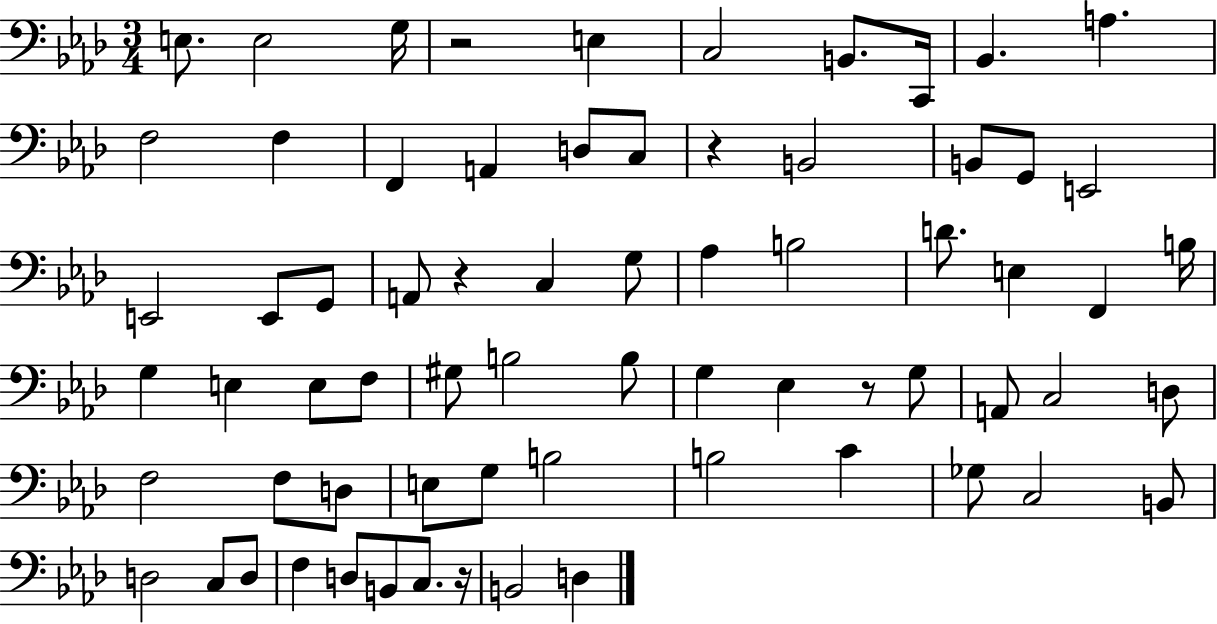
E3/e. E3/h G3/s R/h E3/q C3/h B2/e. C2/s Bb2/q. A3/q. F3/h F3/q F2/q A2/q D3/e C3/e R/q B2/h B2/e G2/e E2/h E2/h E2/e G2/e A2/e R/q C3/q G3/e Ab3/q B3/h D4/e. E3/q F2/q B3/s G3/q E3/q E3/e F3/e G#3/e B3/h B3/e G3/q Eb3/q R/e G3/e A2/e C3/h D3/e F3/h F3/e D3/e E3/e G3/e B3/h B3/h C4/q Gb3/e C3/h B2/e D3/h C3/e D3/e F3/q D3/e B2/e C3/e. R/s B2/h D3/q